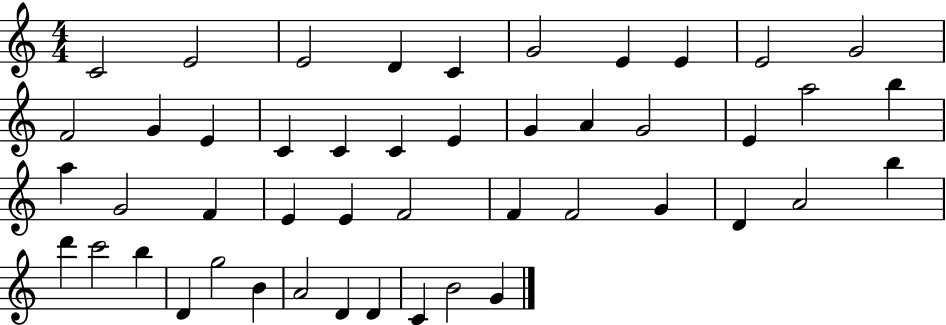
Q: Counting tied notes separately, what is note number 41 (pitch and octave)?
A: B4